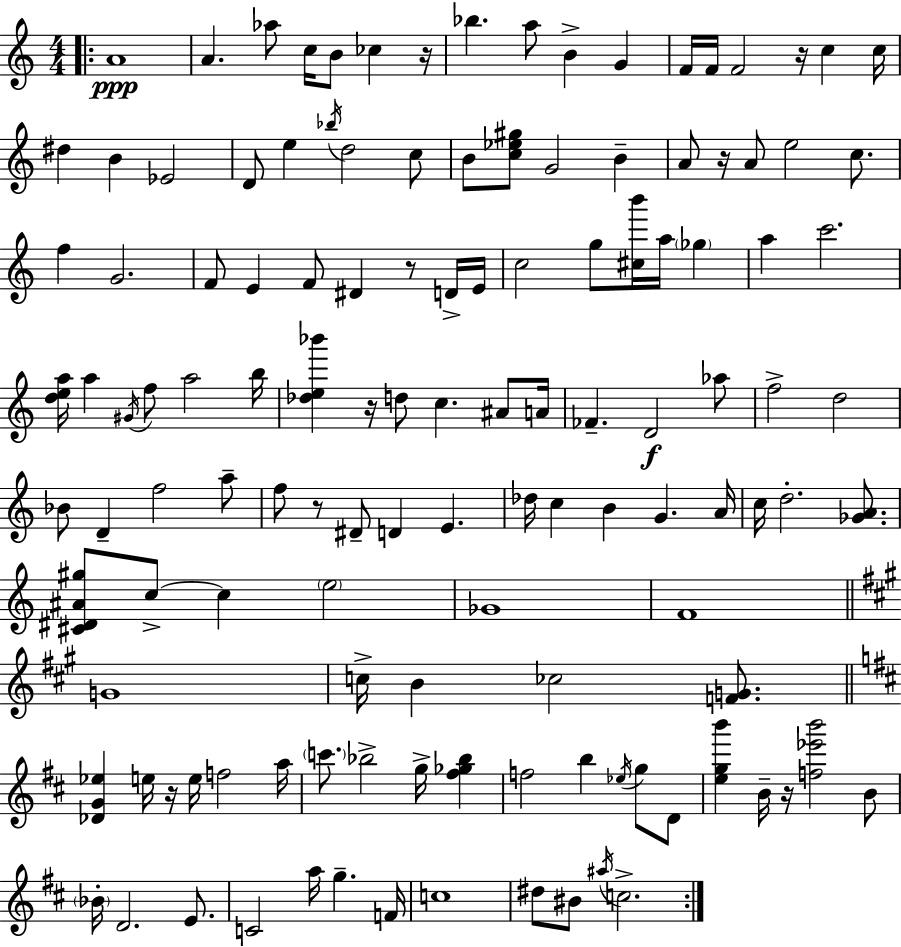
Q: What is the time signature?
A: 4/4